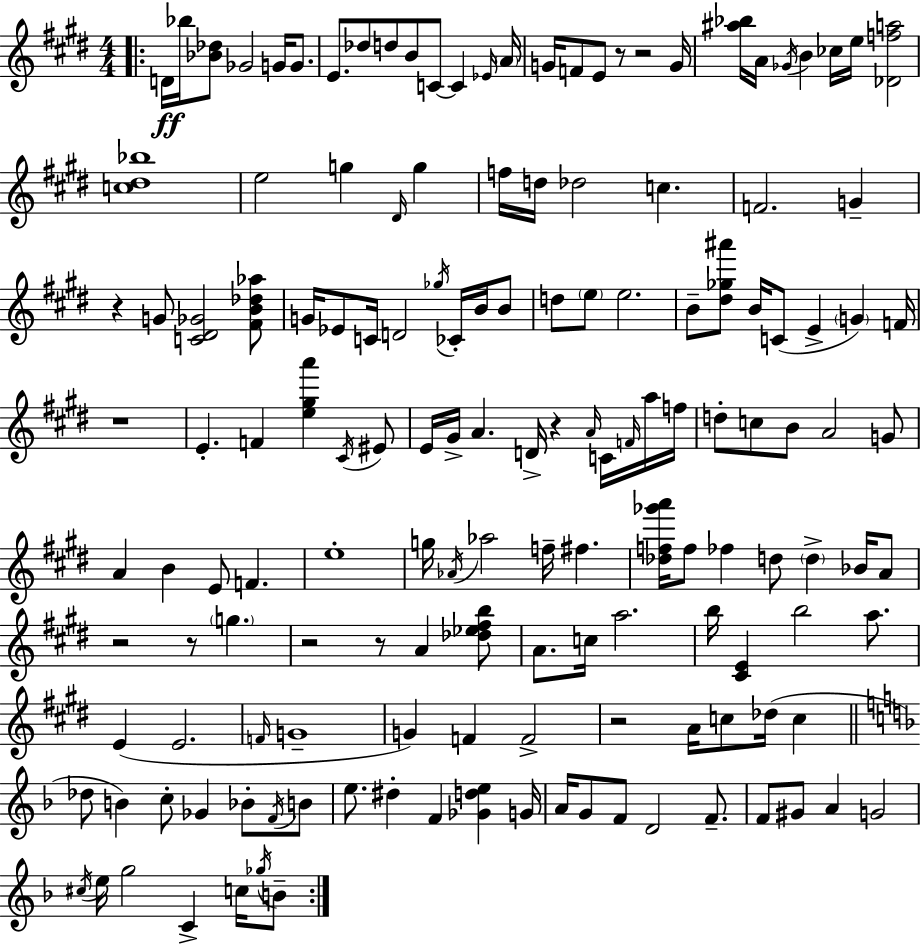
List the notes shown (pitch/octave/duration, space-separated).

D4/s Bb5/s [Bb4,Db5]/e Gb4/h G4/s G4/e. E4/e. Db5/e D5/e B4/e C4/e C4/q {Eb4/s} A4/s G4/s F4/e E4/e R/e R/h G4/s [A#5,Bb5]/s A4/s {Gb4/s} B4/q Cb5/s E5/s [Db4,F5,A5]/h [C5,D#5,Bb5]/w E5/h G5/q {D#4/s} G5/q F5/s D5/s Db5/h C5/q. F4/h. G4/q R/q G4/e [C4,D#4,Gb4]/h [F#4,B4,Db5,Ab5]/e G4/s Eb4/e C4/s D4/h {Gb5/s} Cb4/s B4/s B4/e D5/e E5/e E5/h. B4/e [D#5,Gb5,A#6]/e B4/s C4/e E4/q G4/q F4/s R/w E4/q. F4/q [E5,G#5,A6]/q {C#4/s} E#4/e E4/s G#4/s A4/q. D4/s R/q {A4/s} C4/s {F4/s} A5/s F5/s D5/e C5/e B4/e A4/h G4/e A4/q B4/q E4/e F4/q. E5/w G5/s {Ab4/s} Ab5/h F5/s F#5/q. [Db5,F5,Gb6,A6]/s F5/e Fb5/q D5/e D5/q Bb4/s A4/e R/h R/e G5/q. R/h R/e A4/q [Db5,Eb5,F#5,B5]/e A4/e. C5/s A5/h. B5/s [C#4,E4]/q B5/h A5/e. E4/q E4/h. {F4/s} G4/w G4/q F4/q F4/h R/h A4/s C5/e Db5/s C5/q Db5/e B4/q C5/e Gb4/q Bb4/e {F4/s} B4/e E5/e. D#5/q F4/q [Gb4,D5,E5]/q G4/s A4/s G4/e F4/e D4/h F4/e. F4/e G#4/e A4/q G4/h {C#5/s} E5/s G5/h C4/q C5/s {Gb5/s} B4/e